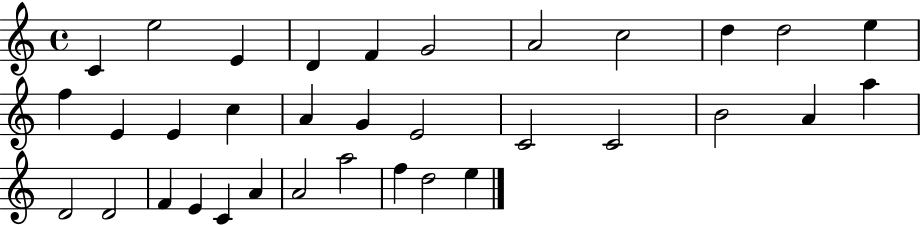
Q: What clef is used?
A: treble